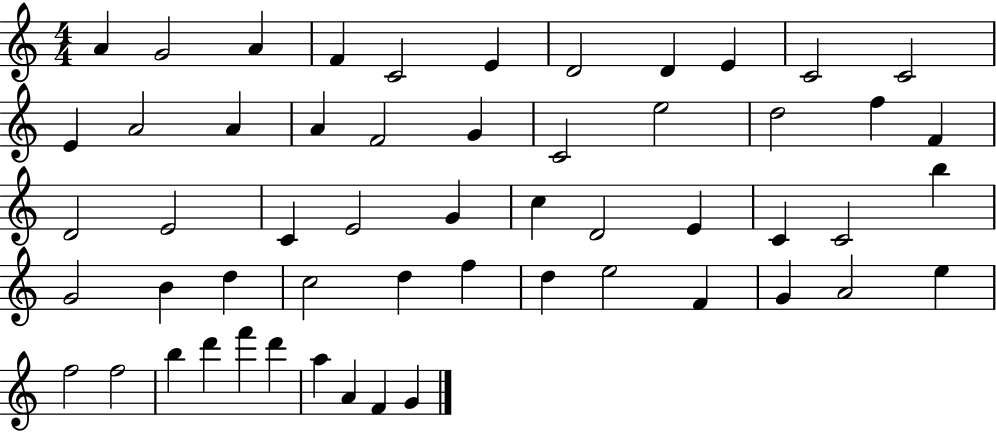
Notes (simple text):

A4/q G4/h A4/q F4/q C4/h E4/q D4/h D4/q E4/q C4/h C4/h E4/q A4/h A4/q A4/q F4/h G4/q C4/h E5/h D5/h F5/q F4/q D4/h E4/h C4/q E4/h G4/q C5/q D4/h E4/q C4/q C4/h B5/q G4/h B4/q D5/q C5/h D5/q F5/q D5/q E5/h F4/q G4/q A4/h E5/q F5/h F5/h B5/q D6/q F6/q D6/q A5/q A4/q F4/q G4/q